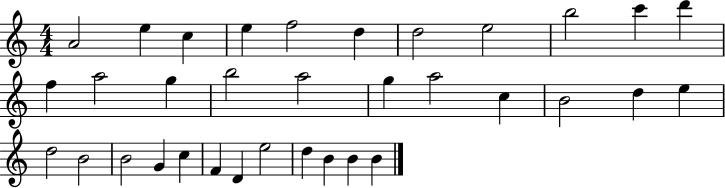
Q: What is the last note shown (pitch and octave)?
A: B4